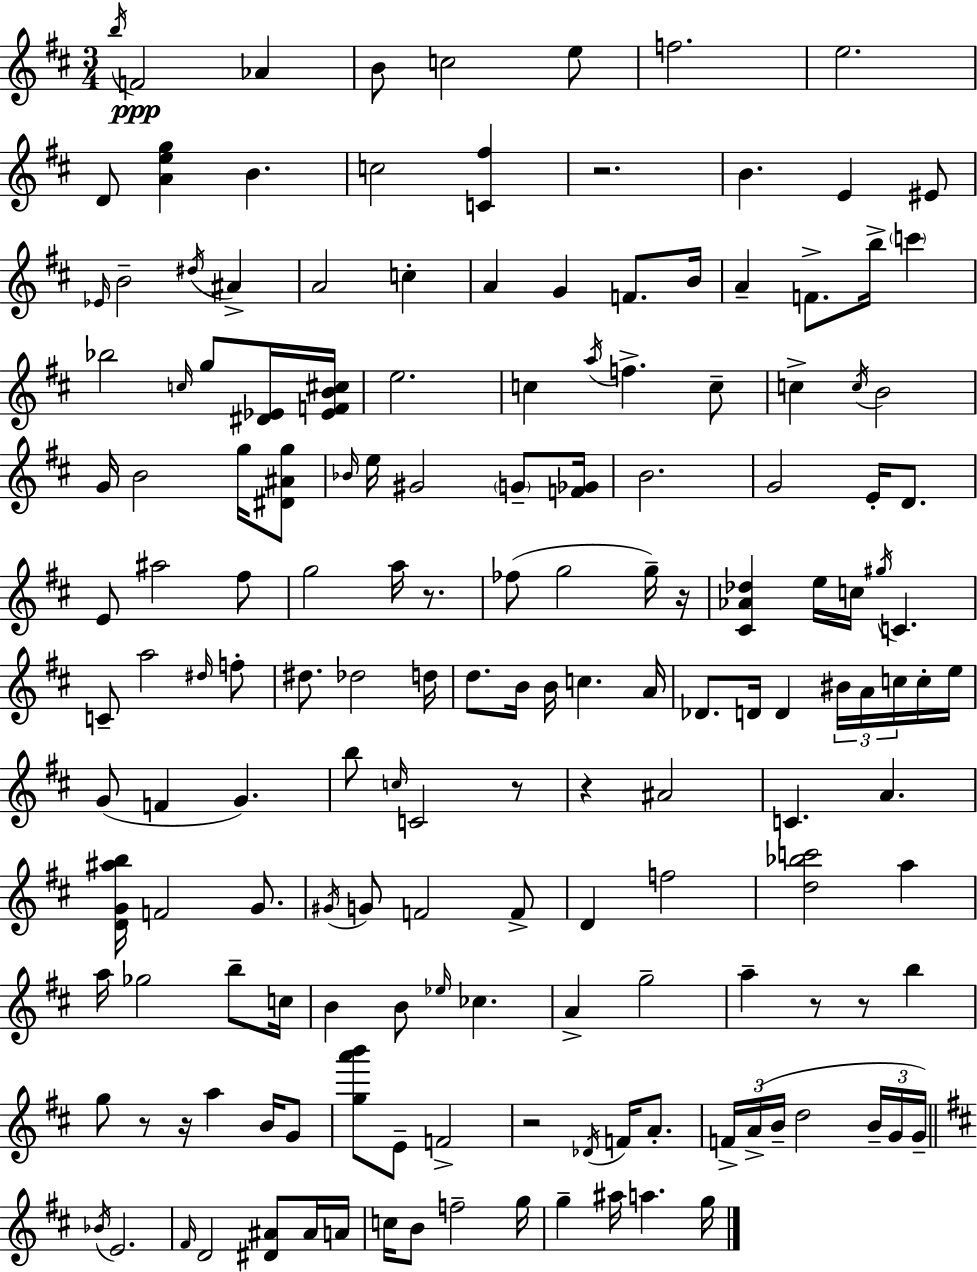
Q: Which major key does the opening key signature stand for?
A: D major